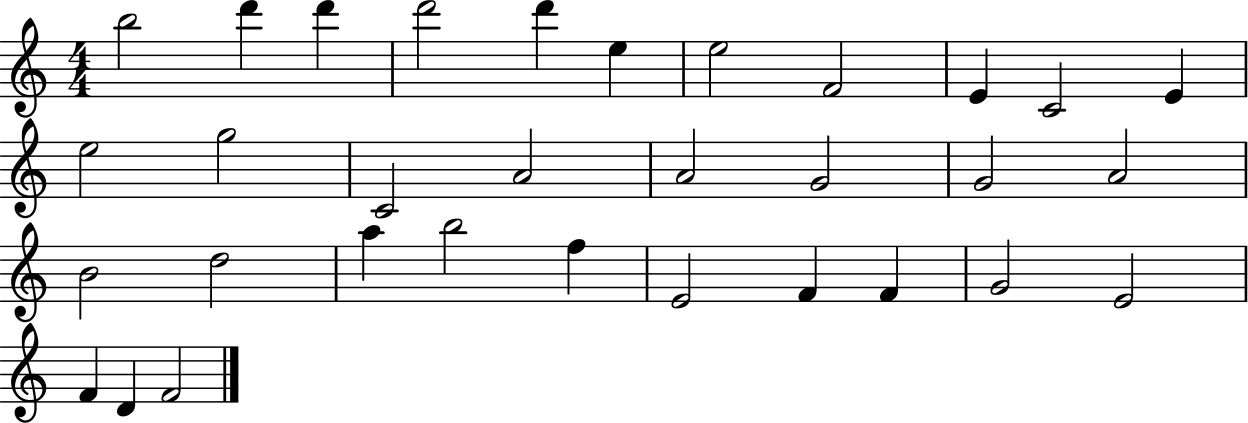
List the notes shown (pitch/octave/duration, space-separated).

B5/h D6/q D6/q D6/h D6/q E5/q E5/h F4/h E4/q C4/h E4/q E5/h G5/h C4/h A4/h A4/h G4/h G4/h A4/h B4/h D5/h A5/q B5/h F5/q E4/h F4/q F4/q G4/h E4/h F4/q D4/q F4/h